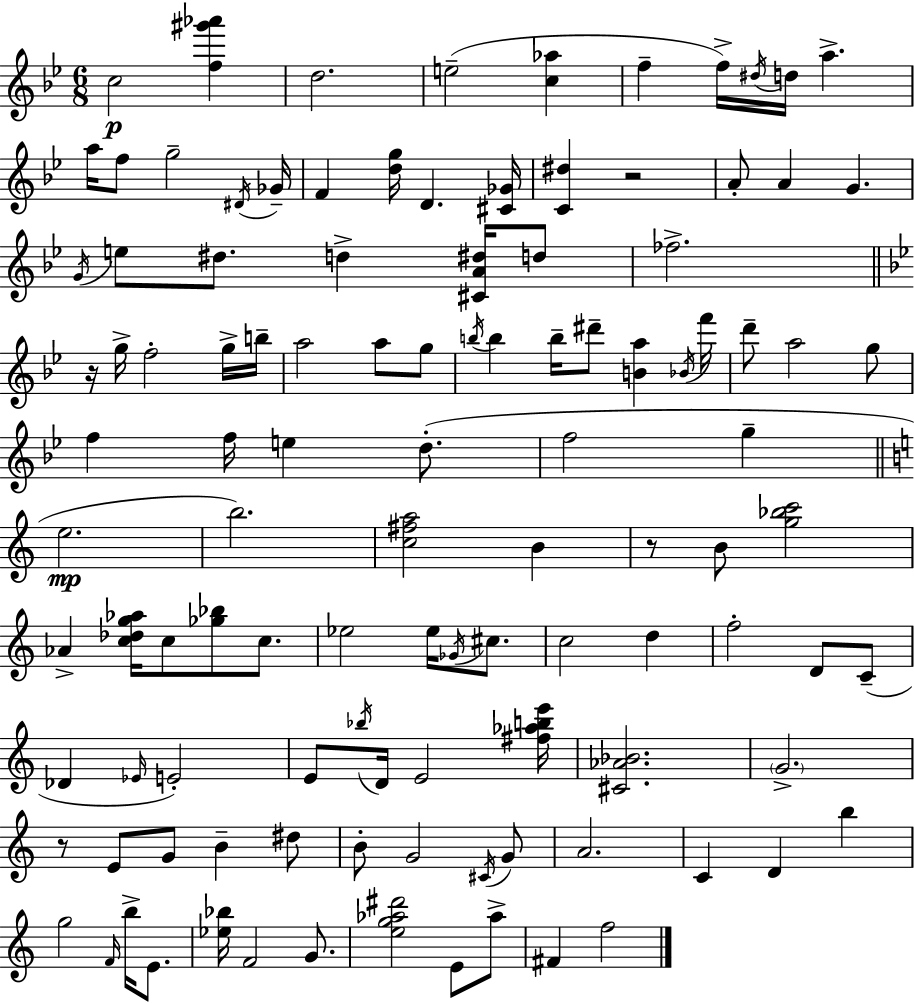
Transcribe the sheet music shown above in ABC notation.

X:1
T:
M:6/8
L:1/8
K:Bb
!p!c4 [f^g'_a']2 | d6 | (!tenuto!=e4 [c_a]2 | !tenuto!f2 !accent!f/2) {/^d/2} =d/2 !accent!a3 |
a/2 f !tenuto!g4 {/^D/2} !tenuto!_G/2 | F2 [dg]/2 D3 [^C_G]/2 | [C^d]2 z4 | .A A2 G3 |
{/G/2} =e ^d3/2 !accent!=d2 [^CA^d]/2 =d | !accent!_f6 ||
K:Bb
z/2 !accent!g/2 .f4 !accent!g/2 !tenuto!=b/2 | a4 a g | {/=b/2} =b2 !tenuto!=b/2 !tenuto!^d' [=Ba]2 {/_B/2} f'/2 | !tenuto!d' a4 g |
f2 f/2 =e2 (.d3/2 | f4 !tenuto!g2 ||
K:C
!mp!e6 | b6) | [c^fa]4 B2 | z B [g_bc']4 |
!accent!_A2 [c_dg_a]/2 c [_g_b] c3/2 | _e4 _e/2 {/_G/2} ^c3/2 | c4 d2 | .f4 D (!tenuto!C |
_D2 {_E/2} .=E4) | E {/_b/2} D/2 E4 [^f_a=be']/2 | [^C_A_B]6 | !accent!G6 |
z E G !tenuto!B2 ^d | .B G4 {/^C/2} G | A6 | C2 D2 b2 |
g4 {F/2} !accent!b/2 E3/2 | [_e_b]/2 F4 G3/2 | [eg_a^d']4 E !accent!_a | ^F2 =f4 |]